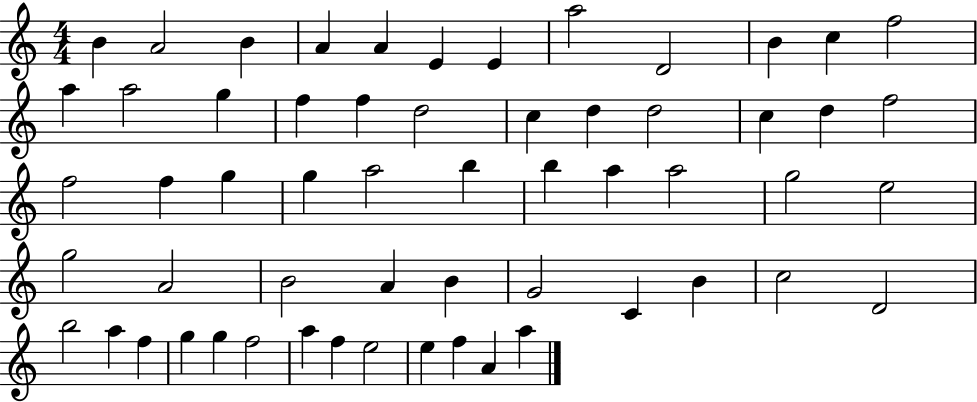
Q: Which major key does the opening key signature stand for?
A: C major